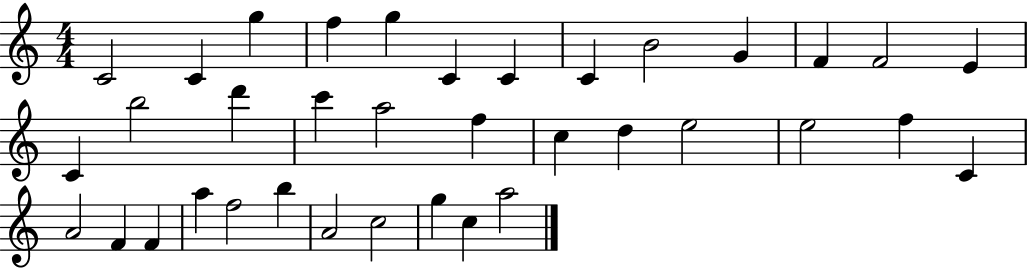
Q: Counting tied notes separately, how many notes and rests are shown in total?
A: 36